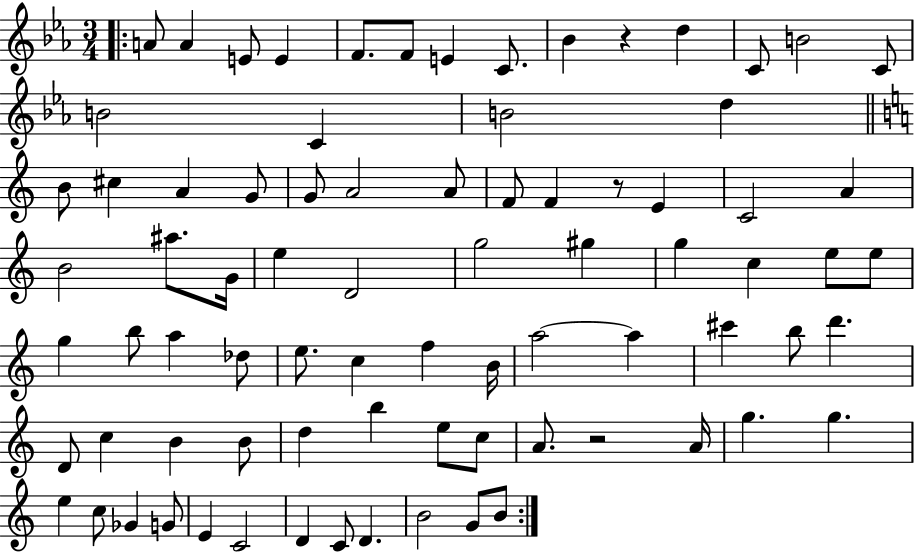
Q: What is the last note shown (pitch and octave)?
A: B4